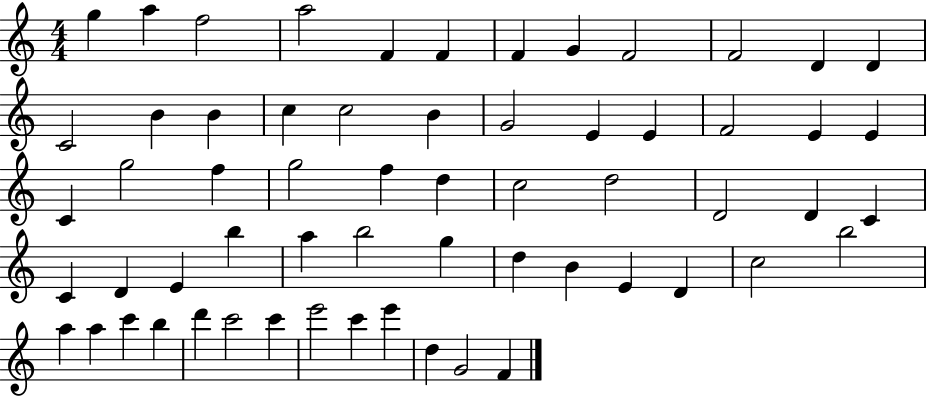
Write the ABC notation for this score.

X:1
T:
M:4/4
L:1/8
K:C
g2 a2 f4 | a4 F2 F2 | F2 G2 F4 | F4 D2 D2 |
C4 B2 B2 | c2 c4 B2 | G4 E2 E2 | F4 E2 E2 |
C2 g4 f2 | g4 f2 d2 | c4 d4 | D4 D2 C2 |
C2 D2 E2 b2 | a2 b4 g2 | d2 B2 E2 D2 | c4 b4 |
a2 a2 c'2 b2 | d'2 c'4 c'2 | e'4 c'2 e'2 | d2 G4 F2 |]